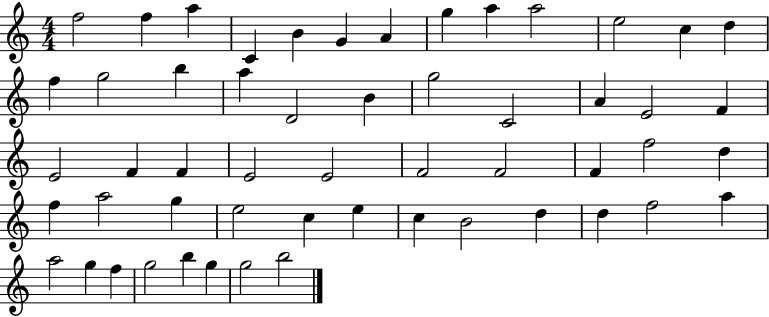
F5/h F5/q A5/q C4/q B4/q G4/q A4/q G5/q A5/q A5/h E5/h C5/q D5/q F5/q G5/h B5/q A5/q D4/h B4/q G5/h C4/h A4/q E4/h F4/q E4/h F4/q F4/q E4/h E4/h F4/h F4/h F4/q F5/h D5/q F5/q A5/h G5/q E5/h C5/q E5/q C5/q B4/h D5/q D5/q F5/h A5/q A5/h G5/q F5/q G5/h B5/q G5/q G5/h B5/h